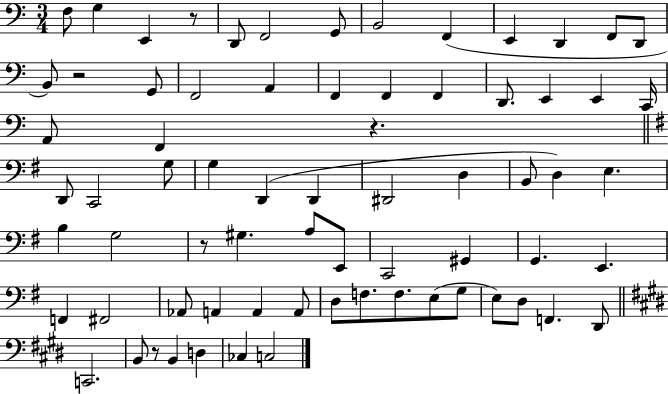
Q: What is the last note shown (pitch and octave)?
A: C3